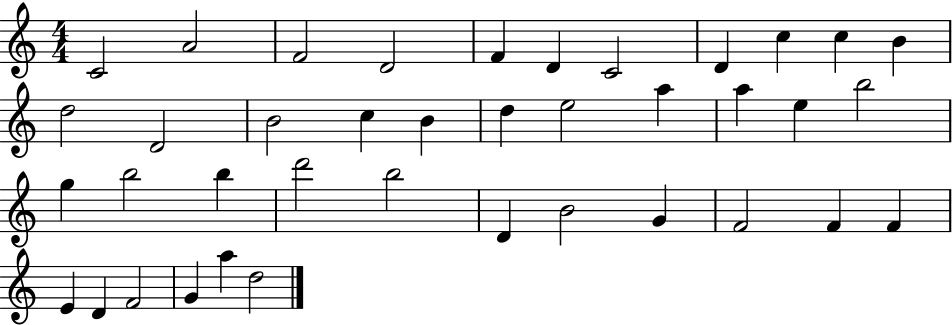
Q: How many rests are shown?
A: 0